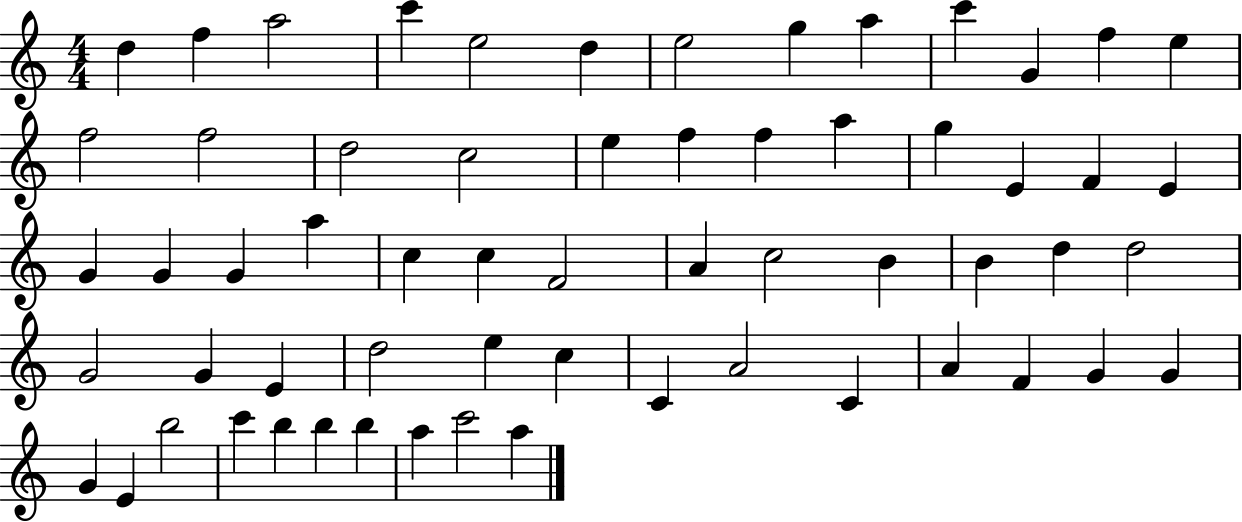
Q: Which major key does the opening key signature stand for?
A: C major